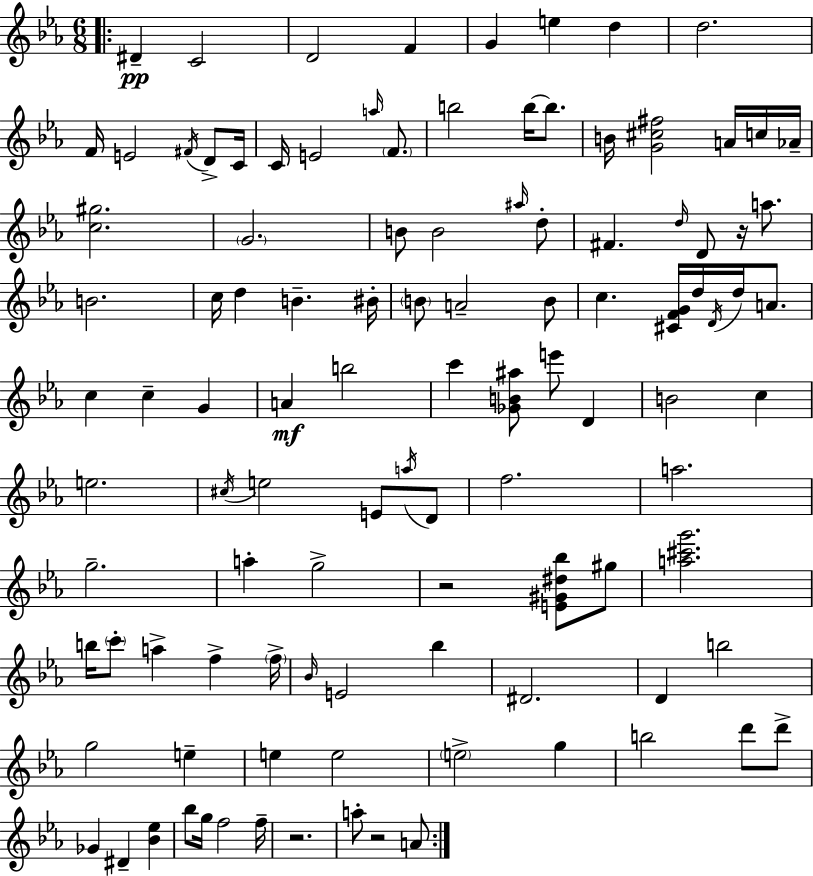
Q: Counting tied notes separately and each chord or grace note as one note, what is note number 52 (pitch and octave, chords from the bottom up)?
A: G4